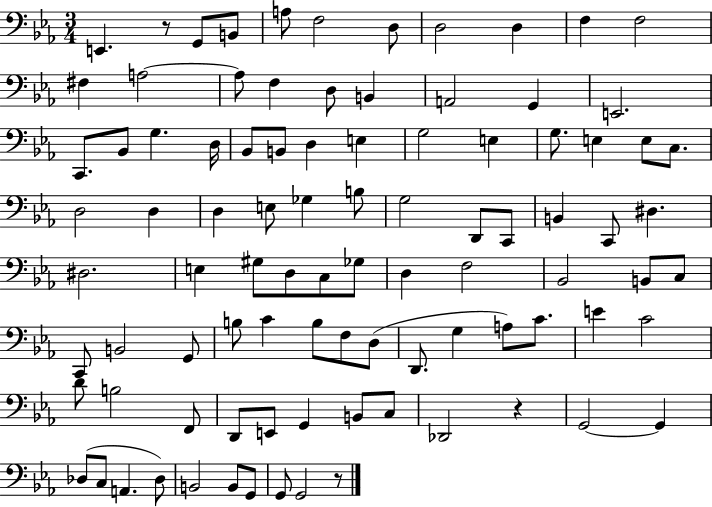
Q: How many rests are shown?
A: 3